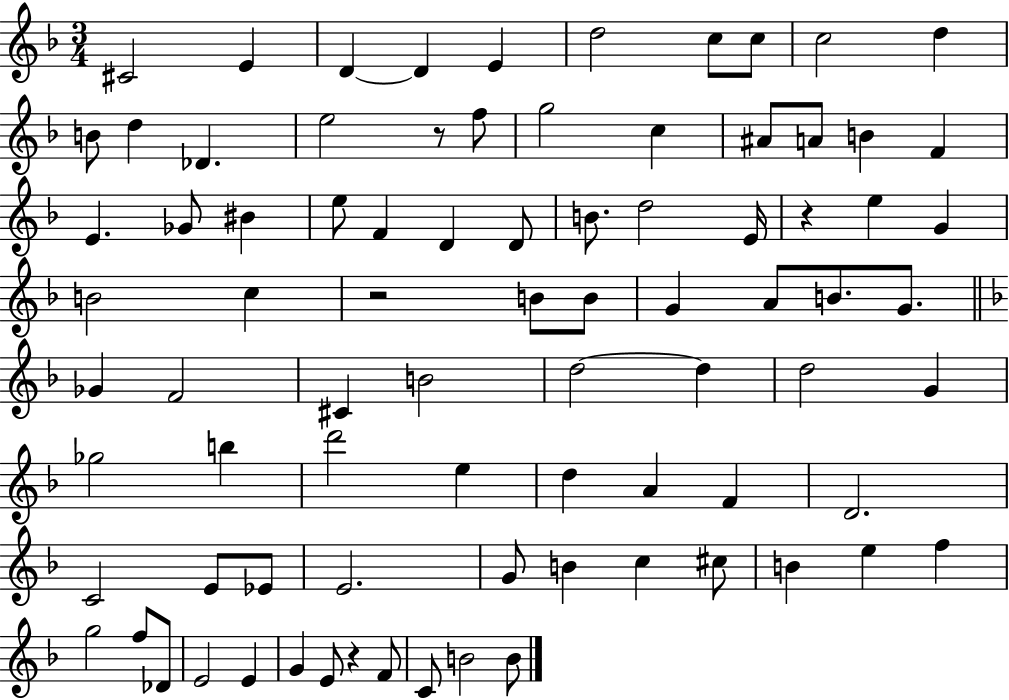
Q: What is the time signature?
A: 3/4